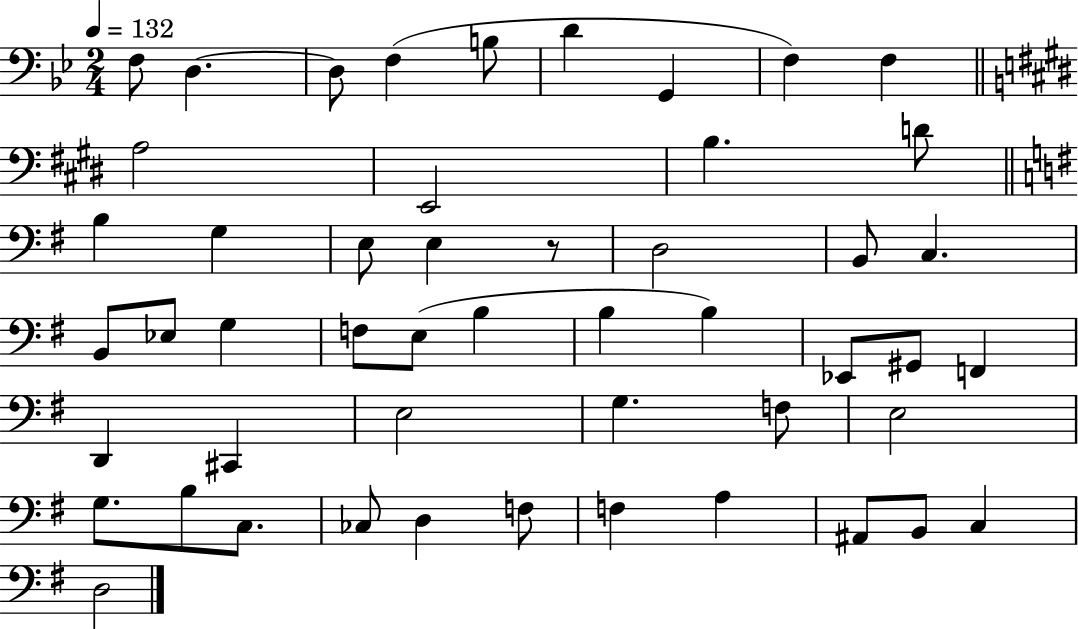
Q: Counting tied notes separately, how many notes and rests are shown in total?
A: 50